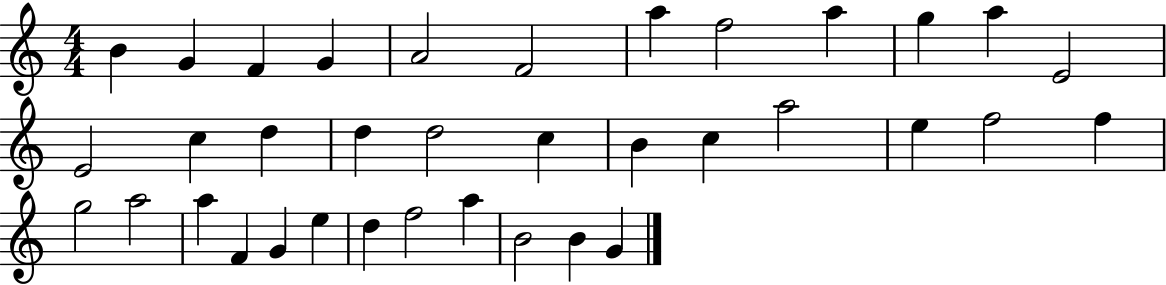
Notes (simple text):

B4/q G4/q F4/q G4/q A4/h F4/h A5/q F5/h A5/q G5/q A5/q E4/h E4/h C5/q D5/q D5/q D5/h C5/q B4/q C5/q A5/h E5/q F5/h F5/q G5/h A5/h A5/q F4/q G4/q E5/q D5/q F5/h A5/q B4/h B4/q G4/q